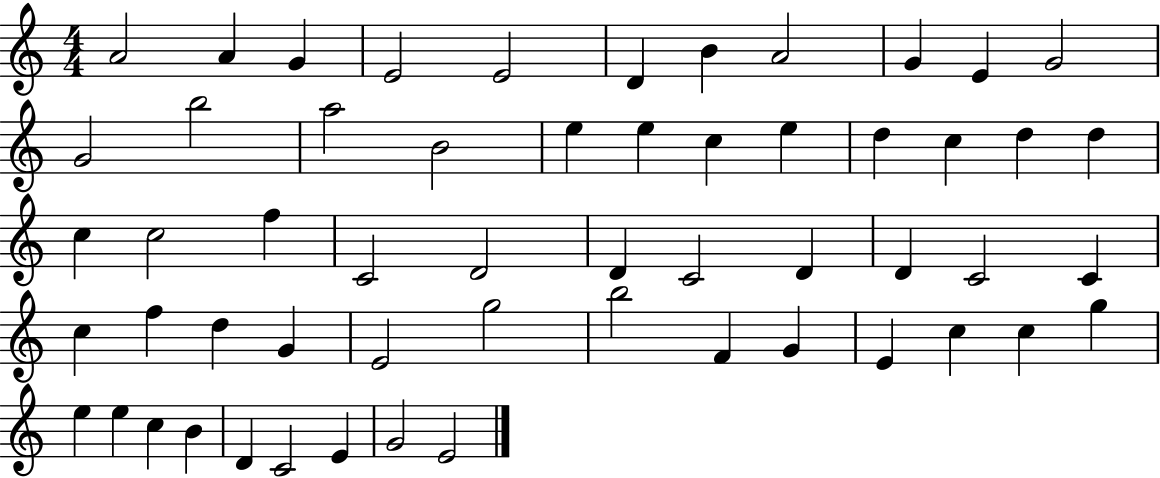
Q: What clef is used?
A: treble